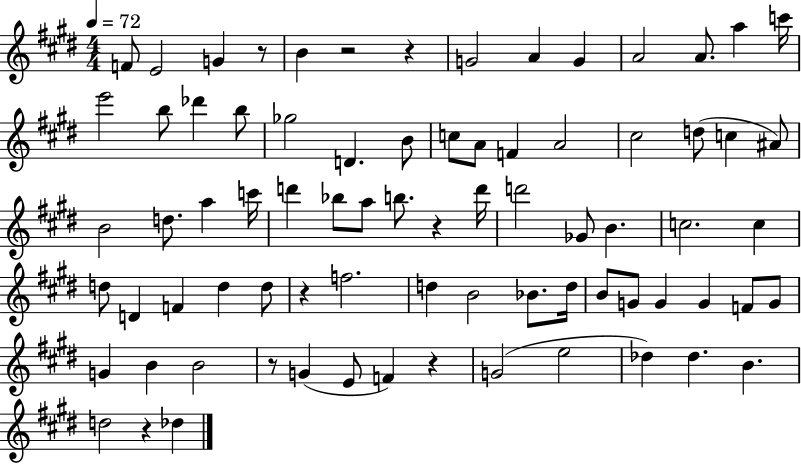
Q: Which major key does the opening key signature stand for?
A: E major